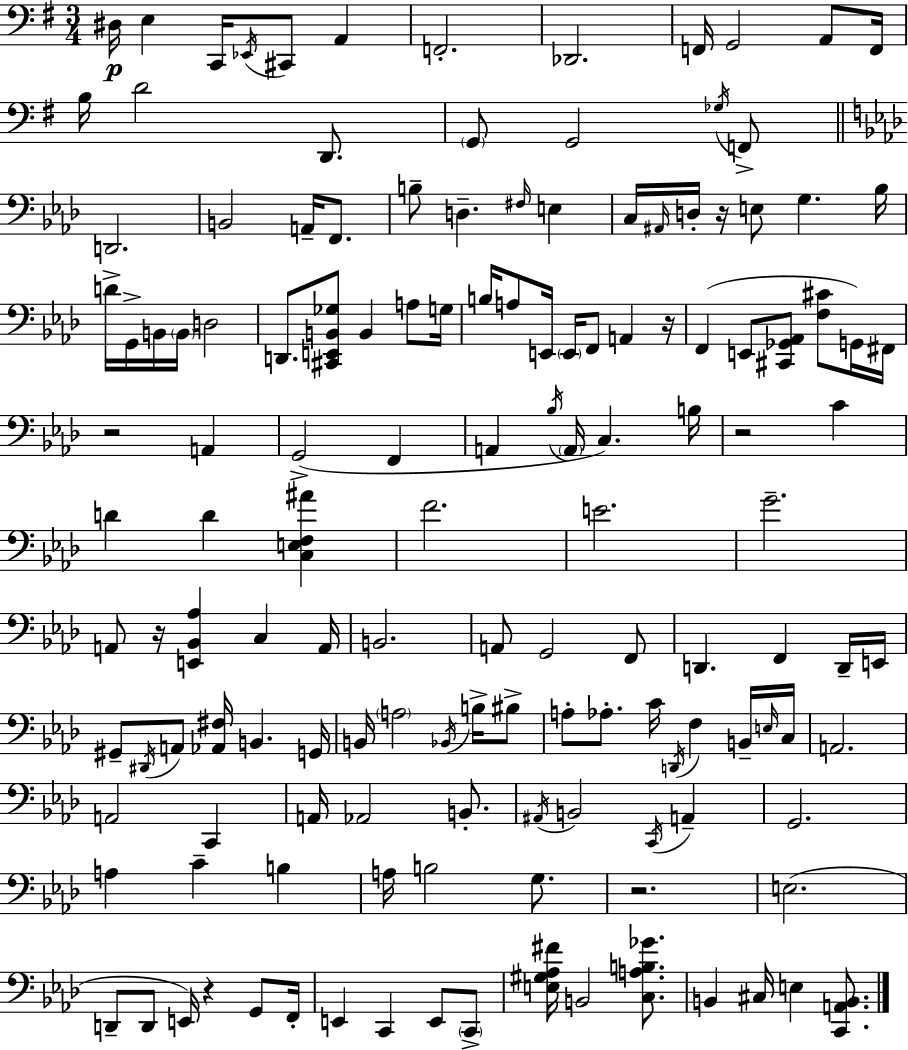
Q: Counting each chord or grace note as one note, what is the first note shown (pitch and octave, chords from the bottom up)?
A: D#3